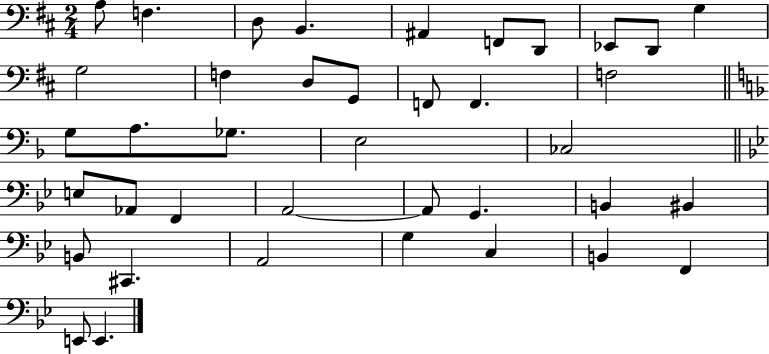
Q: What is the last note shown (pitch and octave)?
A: E2